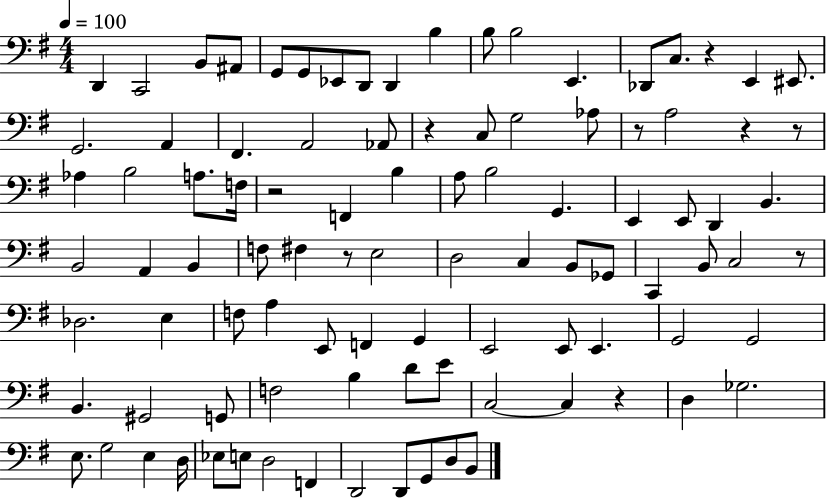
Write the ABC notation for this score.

X:1
T:
M:4/4
L:1/8
Q:1/4=100
K:G clef=bass
D,,2 C,,4 B,, ^A,, | G,, G,, _E,, D,, D,,2 B,2 | B, B,4 E,,3 | _D,, C,3/2 z2 E,,2 ^E,,3/2 |
G,,6 A,,2 | F,,3 A,,4 _A,, | z2 C, G,4 _A, | z A,4 z2 z |
_A,2 B,4 =A,3/2 =F,/2 | z4 =F,,2 B,2 | A, B,4 G,,3 | E,,2 E,, D,,2 B,,3 |
B,,4 A,,2 B,,2 | =F, ^F,2 z E,4 | D,4 C,2 B,, _G,, | C,,2 B,, C,4 z |
_D,6 E,2 | =F, A,2 E,, =F,,2 G,,2 | E,,4 E,, E,,3 | G,,4 G,,4 |
B,,3 ^G,,4 =G,, | =F,4 B,2 D E | C,4- C,2 z2 | D,2 _G,6 |
E,3/2 G,4 E,2 D,/2 | _E, =E, D,4 =F,,2 | D,,4 D,, G,, D, B,, |]